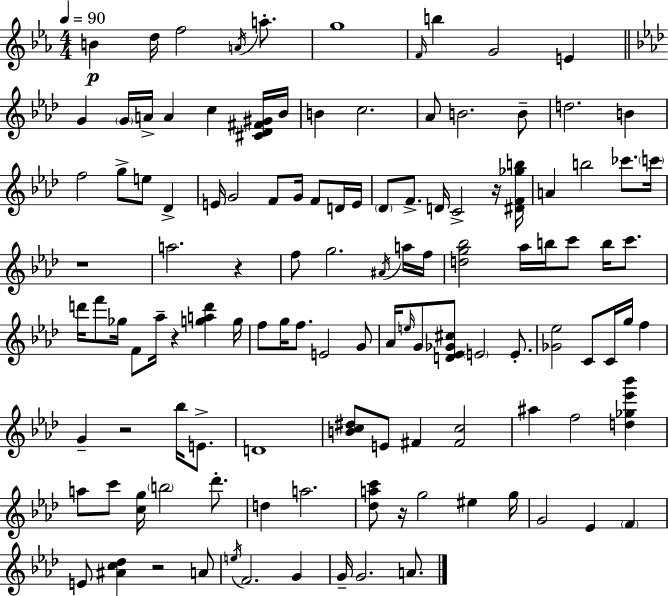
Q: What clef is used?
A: treble